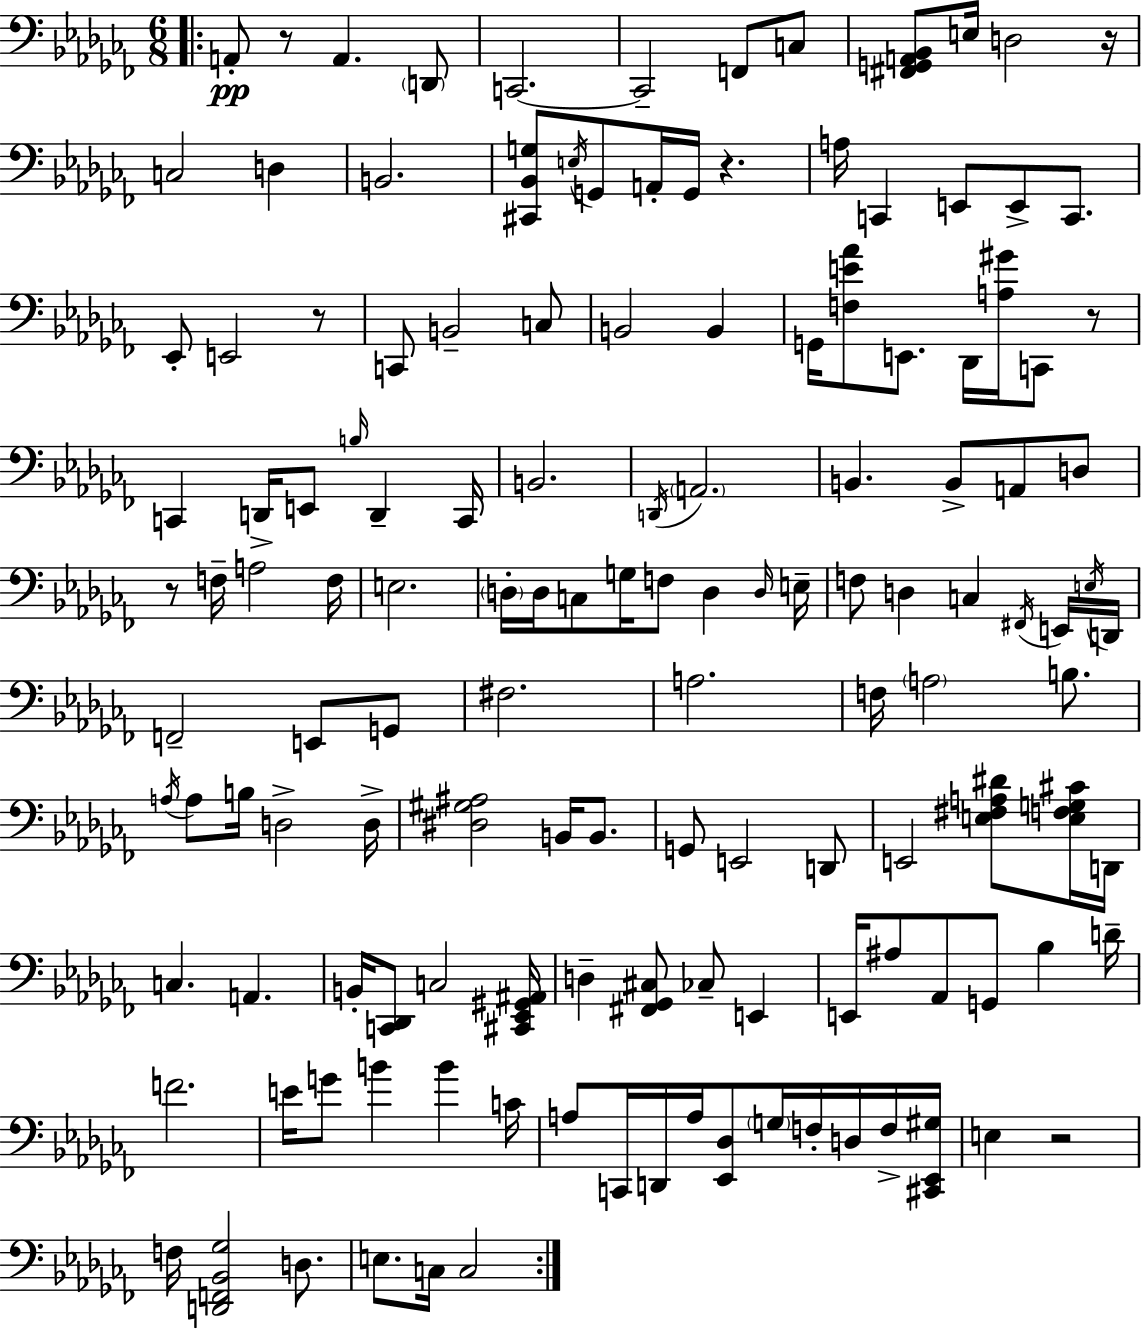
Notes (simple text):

A2/e R/e A2/q. D2/e C2/h. C2/h F2/e C3/e [F#2,G2,A2,Bb2]/e E3/s D3/h R/s C3/h D3/q B2/h. [C#2,Bb2,G3]/e {E3/s} G2/e A2/s G2/s R/q. A3/s C2/q E2/e E2/e C2/e. Eb2/e E2/h R/e C2/e B2/h C3/e B2/h B2/q G2/s [F3,E4,Ab4]/e E2/e. Db2/s [A3,G#4]/s C2/e R/e C2/q D2/s E2/e {B3/s} D2/q C2/s B2/h. {D2/s} A2/h. B2/q. B2/e A2/e D3/e R/e F3/s A3/h F3/s E3/h. D3/s D3/s C3/e G3/s F3/e D3/q {D3/s} E3/s F3/e D3/q C3/q {F#2/s} E2/s {E3/s} D2/s F2/h E2/e G2/e F#3/h. A3/h. F3/s A3/h B3/e. {A3/s} A3/e B3/s D3/h D3/s [D#3,G#3,A#3]/h B2/s B2/e. G2/e E2/h D2/e E2/h [E3,F#3,A3,D#4]/e [E3,F3,G3,C#4]/s D2/s C3/q. A2/q. B2/s [C2,Db2]/e C3/h [C#2,Eb2,G#2,A#2]/s D3/q [F#2,Gb2,C#3]/e Cb3/e E2/q E2/s A#3/e Ab2/e G2/e Bb3/q D4/s F4/h. E4/s G4/e B4/q B4/q C4/s A3/e C2/s D2/s A3/s [Eb2,Db3]/e G3/s F3/s D3/s F3/s [C#2,Eb2,G#3]/s E3/q R/h F3/s [D2,F2,Bb2,Gb3]/h D3/e. E3/e. C3/s C3/h